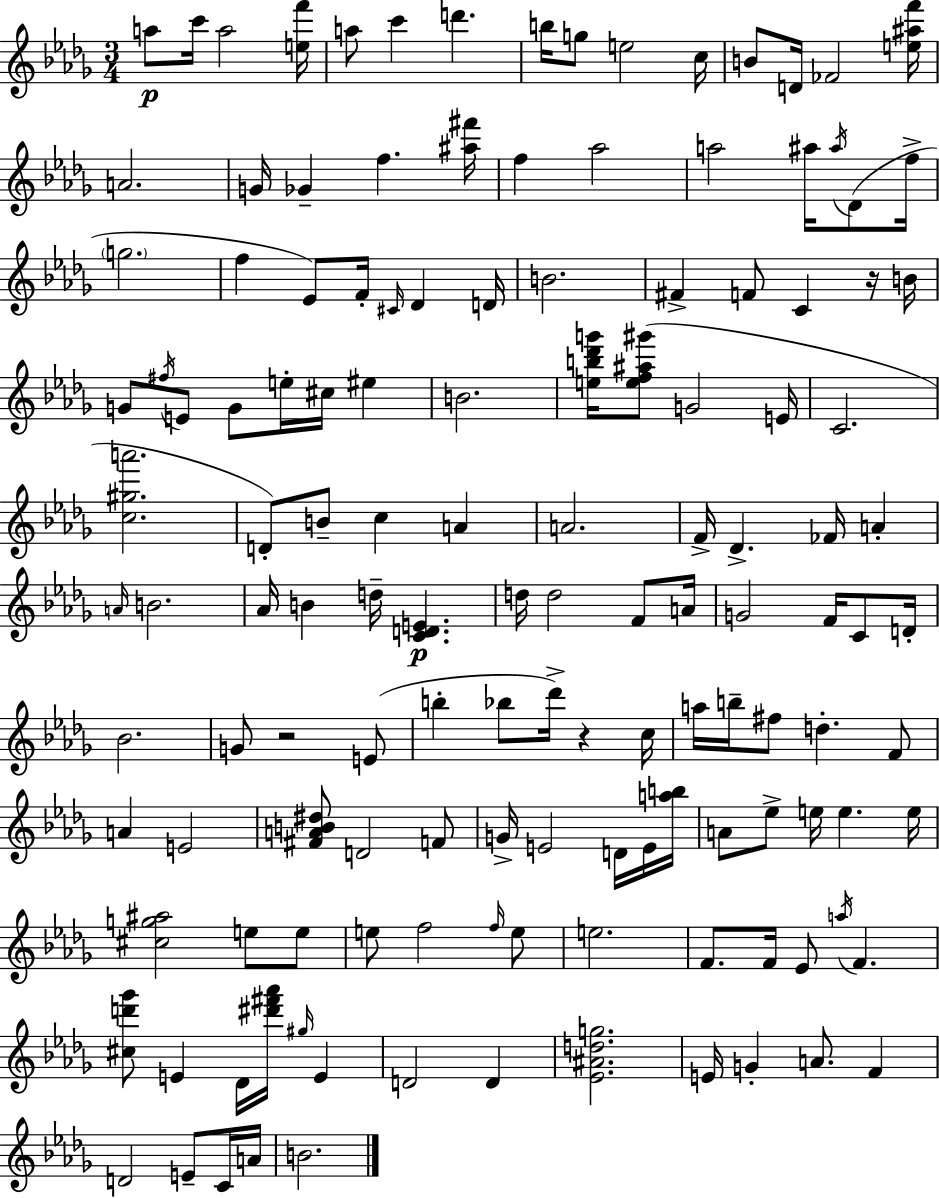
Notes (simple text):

A5/e C6/s A5/h [E5,F6]/s A5/e C6/q D6/q. B5/s G5/e E5/h C5/s B4/e D4/s Fb4/h [E5,A#5,F6]/s A4/h. G4/s Gb4/q F5/q. [A#5,F#6]/s F5/q Ab5/h A5/h A#5/s {A#5/s} Db4/e F5/s G5/h. F5/q Eb4/e F4/s {C#4/s} Db4/q D4/s B4/h. F#4/q F4/e C4/q R/s B4/s G4/e {F#5/s} E4/e G4/e E5/s C#5/s E#5/q B4/h. [E5,B5,Db6,G6]/s [E5,F5,A#5,G#6]/e G4/h E4/s C4/h. [C5,G#5,A6]/h. D4/e B4/e C5/q A4/q A4/h. F4/s Db4/q. Fb4/s A4/q {A4/s} B4/h. Ab4/s B4/q D5/s [C4,D4,E4]/q. D5/s D5/h F4/e A4/s G4/h F4/s C4/e D4/s Bb4/h. G4/e R/h E4/e B5/q Bb5/e Db6/s R/q C5/s A5/s B5/s F#5/e D5/q. F4/e A4/q E4/h [F#4,A4,B4,D#5]/e D4/h F4/e G4/s E4/h D4/s E4/s [A5,B5]/s A4/e Eb5/e E5/s E5/q. E5/s [C#5,G5,A#5]/h E5/e E5/e E5/e F5/h {F5/s} E5/e E5/h. F4/e. F4/s Eb4/e {A5/s} F4/q. [C#5,D6,Gb6]/e E4/q Db4/s [D#6,F#6,Ab6]/s {G#5/s} E4/q D4/h D4/q [Eb4,A#4,D5,G5]/h. E4/s G4/q A4/e. F4/q D4/h E4/e C4/s A4/s B4/h.